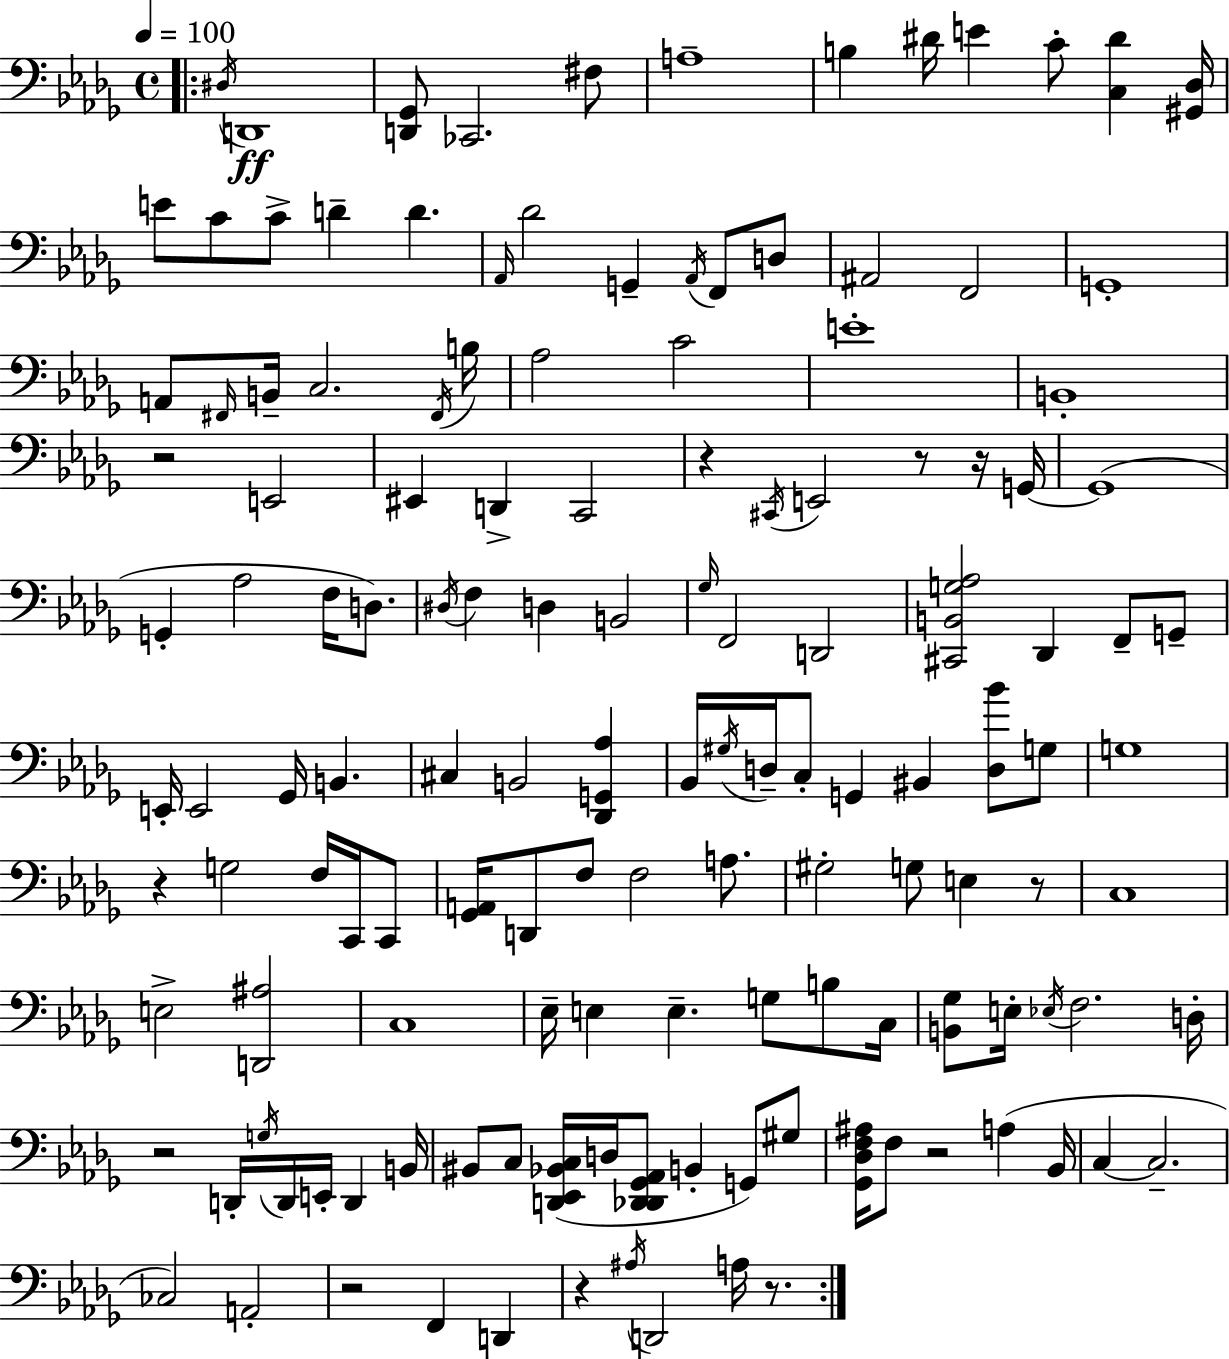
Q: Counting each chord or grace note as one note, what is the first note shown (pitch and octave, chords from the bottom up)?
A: D#3